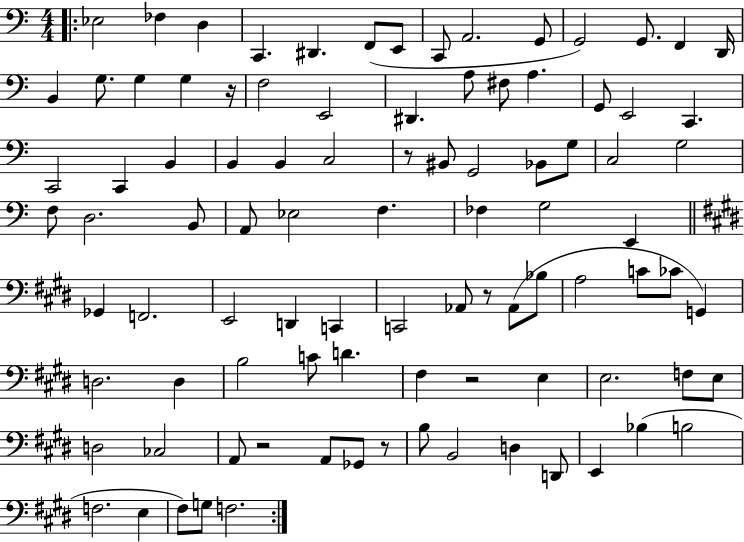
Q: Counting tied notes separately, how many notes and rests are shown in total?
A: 94